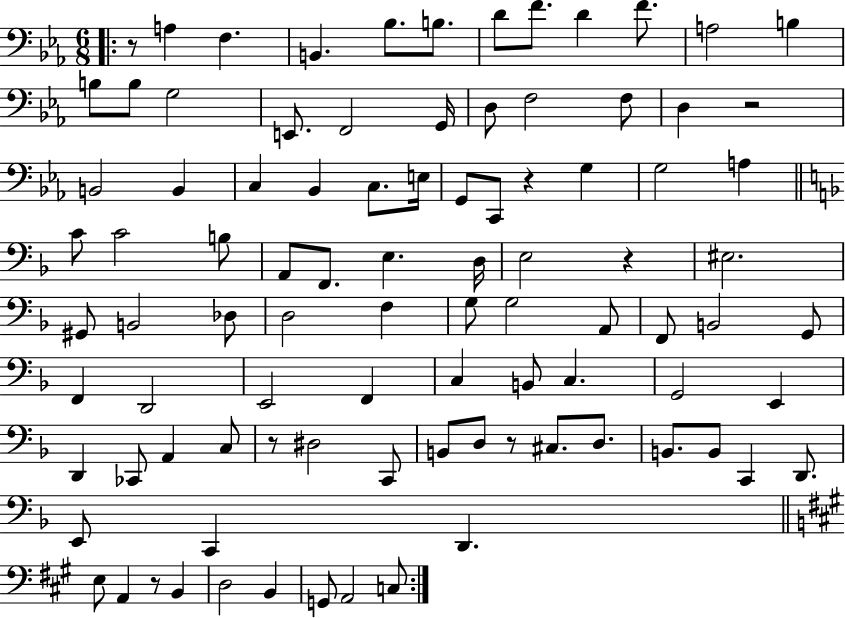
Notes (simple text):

R/e A3/q F3/q. B2/q. Bb3/e. B3/e. D4/e F4/e. D4/q F4/e. A3/h B3/q B3/e B3/e G3/h E2/e. F2/h G2/s D3/e F3/h F3/e D3/q R/h B2/h B2/q C3/q Bb2/q C3/e. E3/s G2/e C2/e R/q G3/q G3/h A3/q C4/e C4/h B3/e A2/e F2/e. E3/q. D3/s E3/h R/q E#3/h. G#2/e B2/h Db3/e D3/h F3/q G3/e G3/h A2/e F2/e B2/h G2/e F2/q D2/h E2/h F2/q C3/q B2/e C3/q. G2/h E2/q D2/q Cb2/e A2/q C3/e R/e D#3/h C2/e B2/e D3/e R/e C#3/e. D3/e. B2/e. B2/e C2/q D2/e. E2/e C2/q D2/q. E3/e A2/q R/e B2/q D3/h B2/q G2/e A2/h C3/e